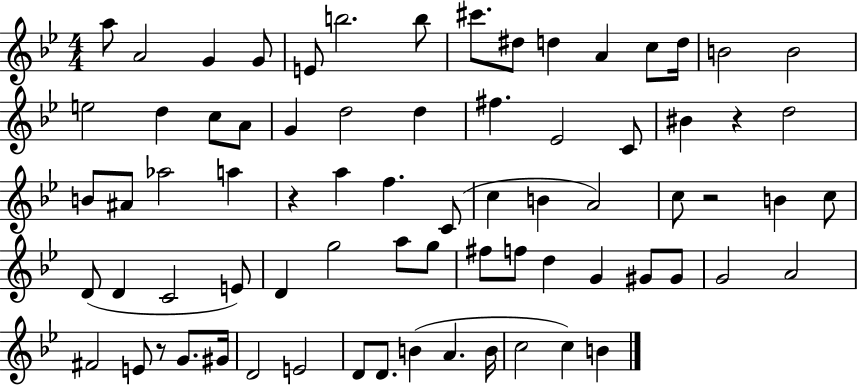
A5/e A4/h G4/q G4/e E4/e B5/h. B5/e C#6/e. D#5/e D5/q A4/q C5/e D5/s B4/h B4/h E5/h D5/q C5/e A4/e G4/q D5/h D5/q F#5/q. Eb4/h C4/e B#4/q R/q D5/h B4/e A#4/e Ab5/h A5/q R/q A5/q F5/q. C4/e C5/q B4/q A4/h C5/e R/h B4/q C5/e D4/e D4/q C4/h E4/e D4/q G5/h A5/e G5/e F#5/e F5/e D5/q G4/q G#4/e G#4/e G4/h A4/h F#4/h E4/e R/e G4/e. G#4/s D4/h E4/h D4/e D4/e. B4/q A4/q. B4/s C5/h C5/q B4/q